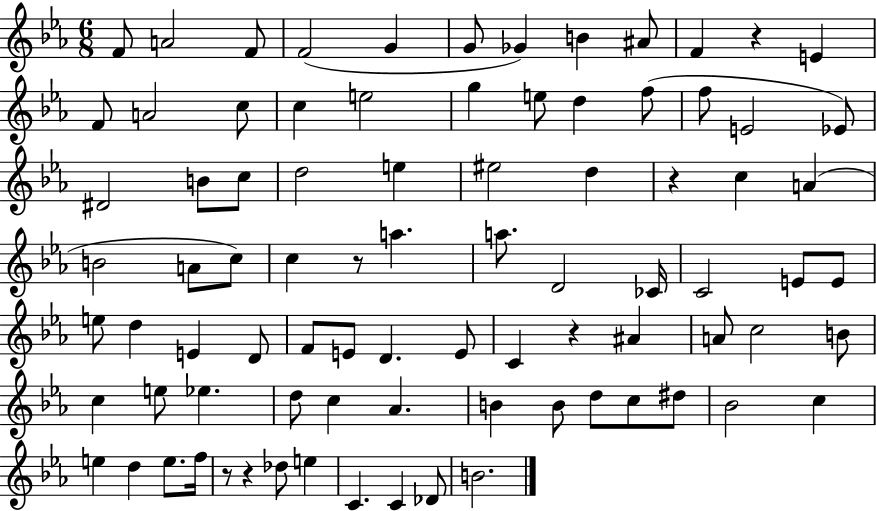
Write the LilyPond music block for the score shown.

{
  \clef treble
  \numericTimeSignature
  \time 6/8
  \key ees \major
  f'8 a'2 f'8 | f'2( g'4 | g'8 ges'4) b'4 ais'8 | f'4 r4 e'4 | \break f'8 a'2 c''8 | c''4 e''2 | g''4 e''8 d''4 f''8( | f''8 e'2 ees'8) | \break dis'2 b'8 c''8 | d''2 e''4 | eis''2 d''4 | r4 c''4 a'4( | \break b'2 a'8 c''8) | c''4 r8 a''4. | a''8. d'2 ces'16 | c'2 e'8 e'8 | \break e''8 d''4 e'4 d'8 | f'8 e'8 d'4. e'8 | c'4 r4 ais'4 | a'8 c''2 b'8 | \break c''4 e''8 ees''4. | d''8 c''4 aes'4. | b'4 b'8 d''8 c''8 dis''8 | bes'2 c''4 | \break e''4 d''4 e''8. f''16 | r8 r4 des''8 e''4 | c'4. c'4 des'8 | b'2. | \break \bar "|."
}